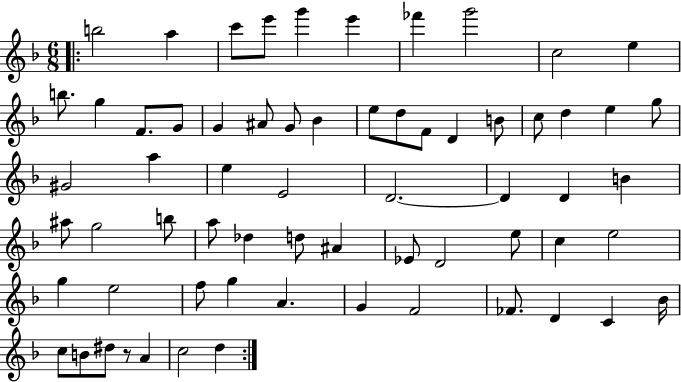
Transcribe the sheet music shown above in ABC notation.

X:1
T:
M:6/8
L:1/8
K:F
|: =b4 a2 | c' e' g'2 e'2 | _f'2 g'4 | c4 e2 |
=b3/2 g2 F3/2 G | G2 ^A G B2 | e d F D2 =B | c d2 e2 g |
^G4 a2 | e2 E4 | D6- | D2 D2 =B2 |
^a g4 =b | a _d2 =d ^A2 | _E D4 =e | c2 e4 |
g2 e4 | f g2 A3 | G2 F4 | _F3/2 D2 C2 B/2 |
c =B ^d z A2 | c4 d2 :|